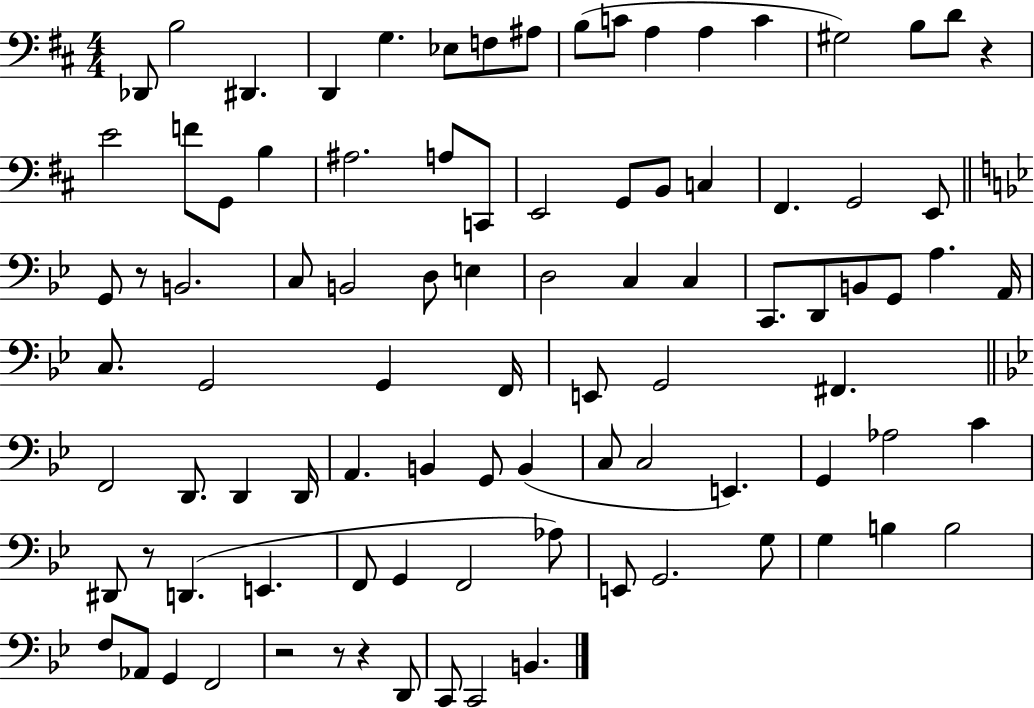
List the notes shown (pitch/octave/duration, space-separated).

Db2/e B3/h D#2/q. D2/q G3/q. Eb3/e F3/e A#3/e B3/e C4/e A3/q A3/q C4/q G#3/h B3/e D4/e R/q E4/h F4/e G2/e B3/q A#3/h. A3/e C2/e E2/h G2/e B2/e C3/q F#2/q. G2/h E2/e G2/e R/e B2/h. C3/e B2/h D3/e E3/q D3/h C3/q C3/q C2/e. D2/e B2/e G2/e A3/q. A2/s C3/e. G2/h G2/q F2/s E2/e G2/h F#2/q. F2/h D2/e. D2/q D2/s A2/q. B2/q G2/e B2/q C3/e C3/h E2/q. G2/q Ab3/h C4/q D#2/e R/e D2/q. E2/q. F2/e G2/q F2/h Ab3/e E2/e G2/h. G3/e G3/q B3/q B3/h F3/e Ab2/e G2/q F2/h R/h R/e R/q D2/e C2/e C2/h B2/q.